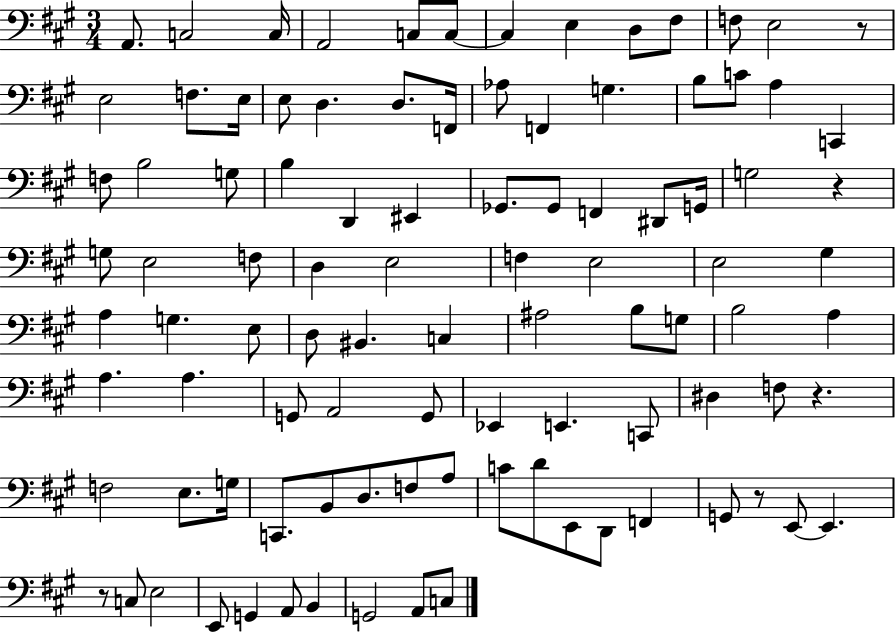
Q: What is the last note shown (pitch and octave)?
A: C3